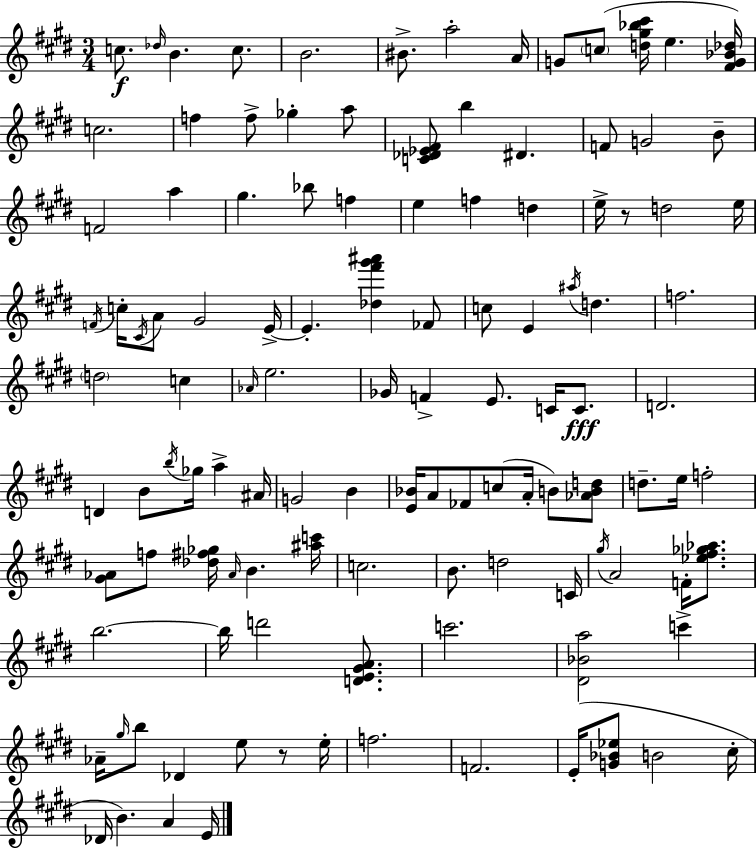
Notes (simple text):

C5/e. {Db5/s} B4/q. C5/e. B4/h. B#4/e. A5/h A4/s G4/e C5/e [D5,G#5,Bb5,C#6]/s E5/q. [F#4,G4,Bb4,Db5]/s C5/h. F5/q F5/e Gb5/q A5/e [C4,Db4,Eb4,F#4]/e B5/q D#4/q. F4/e G4/h B4/e F4/h A5/q G#5/q. Bb5/e F5/q E5/q F5/q D5/q E5/s R/e D5/h E5/s {F4/s} C5/s {C#4/s} A4/e G#4/h E4/s E4/q. [Db5,F#6,G#6,A#6]/q Fb4/e C5/e E4/q {A#5/s} D5/q. F5/h. D5/h C5/q {Ab4/s} E5/h. Gb4/s F4/q E4/e. C4/s C4/e. D4/h. D4/q B4/e {B5/s} Gb5/s A5/q A#4/s G4/h B4/q [E4,Bb4]/s A4/e Fb4/e C5/e A4/s B4/e [Ab4,B4,D5]/e D5/e. E5/s F5/h [G#4,Ab4]/e F5/e [Db5,F#5,Gb5]/s {Ab4/s} B4/q. [A#5,C6]/s C5/h. B4/e. D5/h C4/s {G#5/s} A4/h F4/s [Eb5,F#5,Gb5,Ab5]/e. B5/h. B5/s D6/h [D4,E4,G#4,A4]/e. C6/h. [D#4,Bb4,A5]/h C6/q Ab4/s {G#5/s} B5/e Db4/q E5/e R/e E5/s F5/h. F4/h. E4/s [G4,Bb4,Eb5]/e B4/h C#5/s Db4/s B4/q. A4/q E4/s